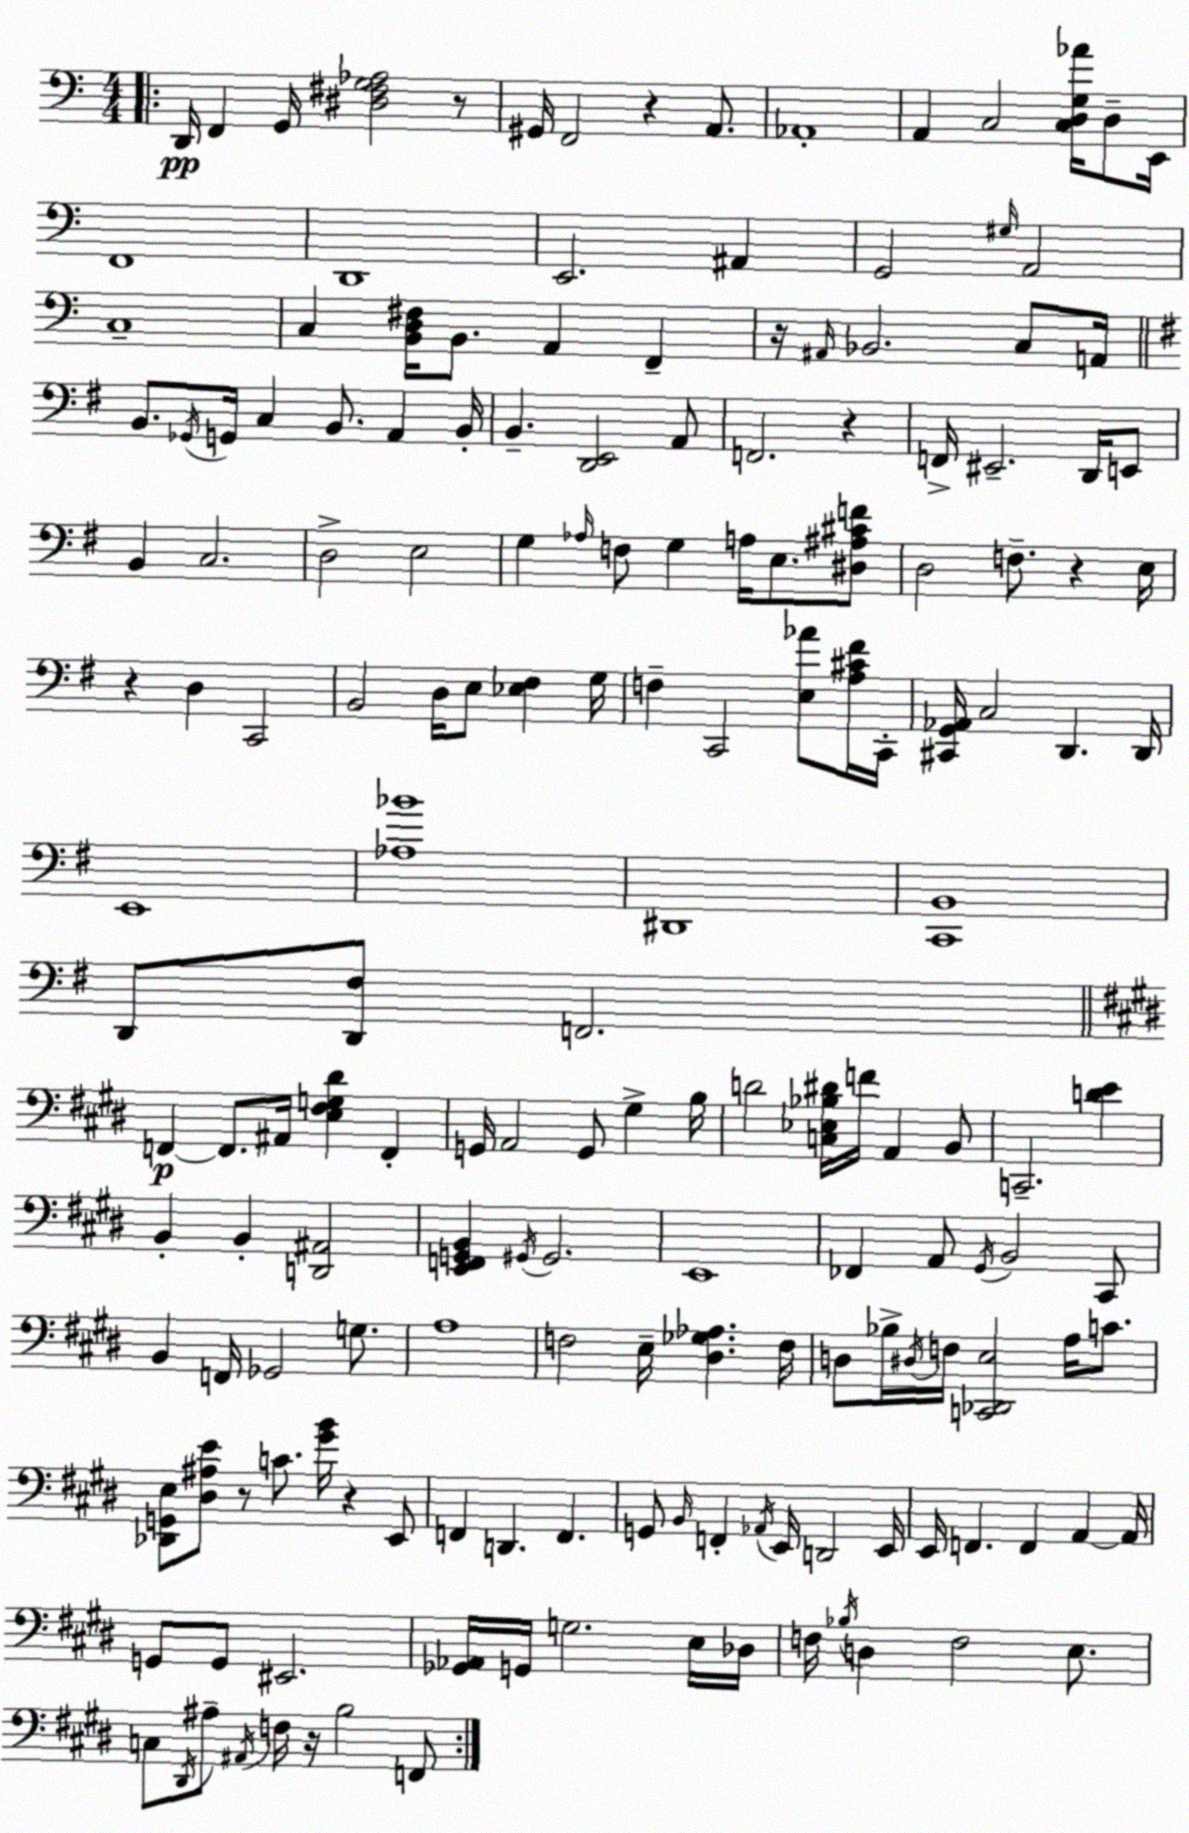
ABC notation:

X:1
T:
M:4/4
L:1/8
K:C clef=bass
|: !pp!D,,/2 F,,2 G,,/2 [^D,^F,G,_A,]4 z | ^G,,/2 F,,4 z2 A,,3/2 | ._A,,8 | A,,2 C,4 [C,D,G,_A]/2 !tenuto!D, E,,/2 |
F,,8 | D,,8 | E,,6 ^A,,2 | G,,4 {^G,/2} A,,4 |
!tenuto!C,8 | C,2 [B,,D,^F,]/2 B,,3/2 A,,2 !tenuto!=F,,2 | z/2 {^A,,/2} _B,,6 C, =A,,/2 ||
K:G clef=bass
B,,3/2 {/_G,,/2} =G,,/2 C,2 B,,3/2 A,,2 .B,,/2 | !tenuto!B,,3 [D,,E,,]4 A,, | =F,,6 z2 | !accent!=F,,/2 !tenuto!^E,,6 D,,/2 =E,, |
B,,2 C,6 | !accent!D,4 E,4 | G,2 {_A,/2} =F, G,2 =A,/2 E,3/2 [^D,^A,^C=F] | D,4 !tenuto!=F,3/2 z2 E,/2 |
z2 D,2 C,,4 | B,,4 D,/2 E, [_E,F,]2 G,/2 | !tenuto!=F,2 C,,4 [E,_A] [=A,^C^F]/2 .=C,,/2 | [^C,,G,,_A,,]/2 =C,4 D,,3 D,,/2 |
E,,8 | [_A,_B]8 | ^D,,8 | [C,,B,,]8 |
D,, [D,,F,] =F,,6 ||
K:E clef=bass
!p!=F,,2- =F,,3/2 ^A,,/2 [E,^F,=G,D]2 .=F,,2 | =G,,/2 A,,4 =G,, !accent!^G,2 B,/2 | =D4 [=C,_E,_B,^D]/2 =F/2 A,,2 =B,, | !tenuto!=C,,6 [=DE]2 |
.B,,2 .B,,2 [=D,,^A,,]4 | [E,,=F,,=G,,B,,]2 {/^G,,/2} ^G,,6 | E,,8 | _F,,2 A,, {/G,,/2} B,,4 C,, |
B,,2 =F,,/2 _G,,4 =G,3/2 | A,8 | =F,4 !tenuto!E,/2 [D,_G,_A,]3 =F,/2 | =D, !accent!_B,/2 {/^D,/2} =F,/2 [=C,,_D,,E,]4 A,/2 =C3/2 |
[_D,,=G,,E,] [^D,^A,E] z =C3/2 [^GB]/2 z2 E,, | =F,,2 =D,,3 =F,,3 | =G,, {B,,/2} .=F,,2 {/_A,,/2} E,,/2 =D,,4 E,,/2 | E,,/2 =F,,3 =F,,2 A,,2- A,,/2 |
=G,, =G,, ^E,,6 | [_G,,_A,,]/2 =G,,/2 =G,6 E,/2 _D,/2 | =F,/2 {/_B,/2} =D,2 =F,4 E,3/2 | =C, {/D,,/2} !tenuto!^A, {/^A,,/2} =F,/2 z/2 B,4 =F,, :|